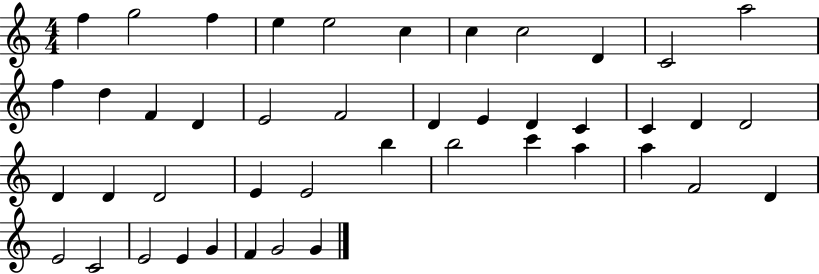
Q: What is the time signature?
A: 4/4